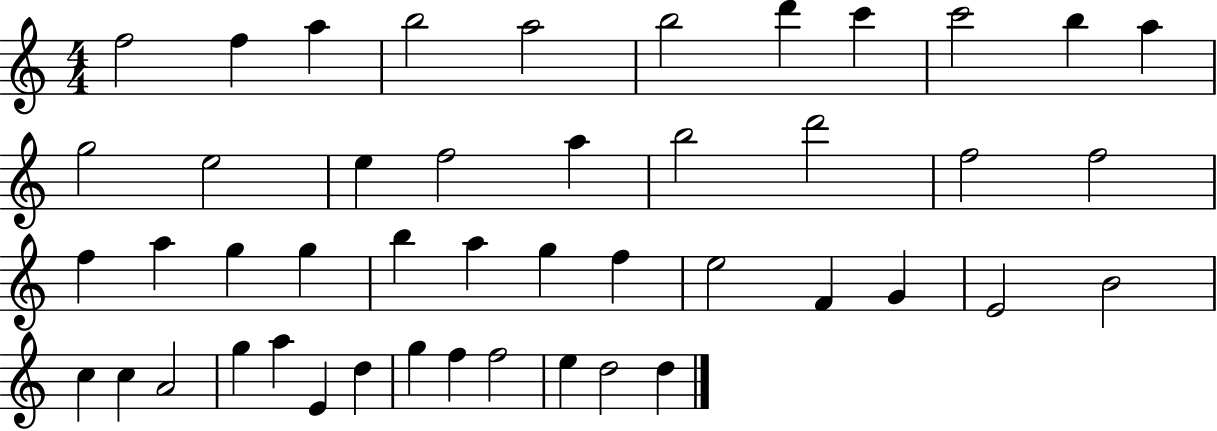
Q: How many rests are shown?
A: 0